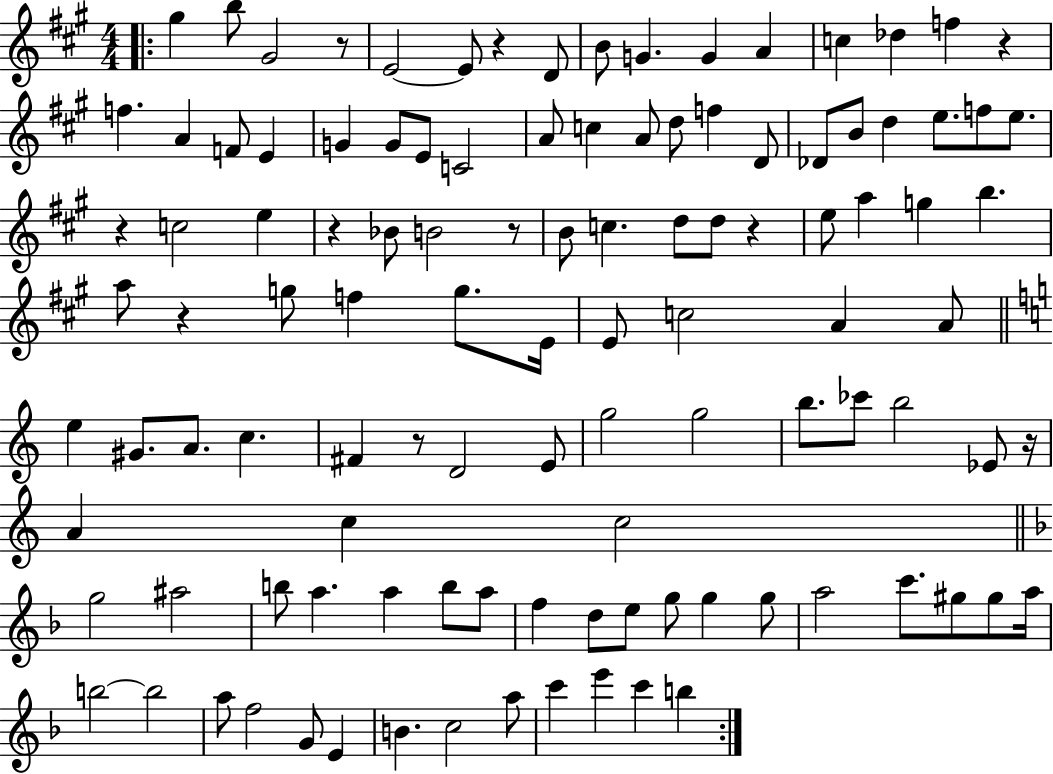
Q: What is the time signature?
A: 4/4